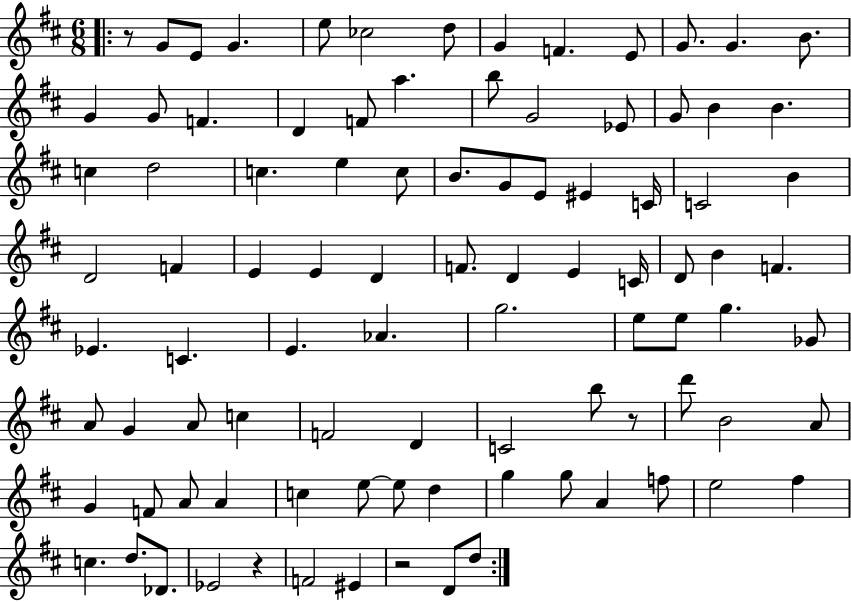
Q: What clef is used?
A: treble